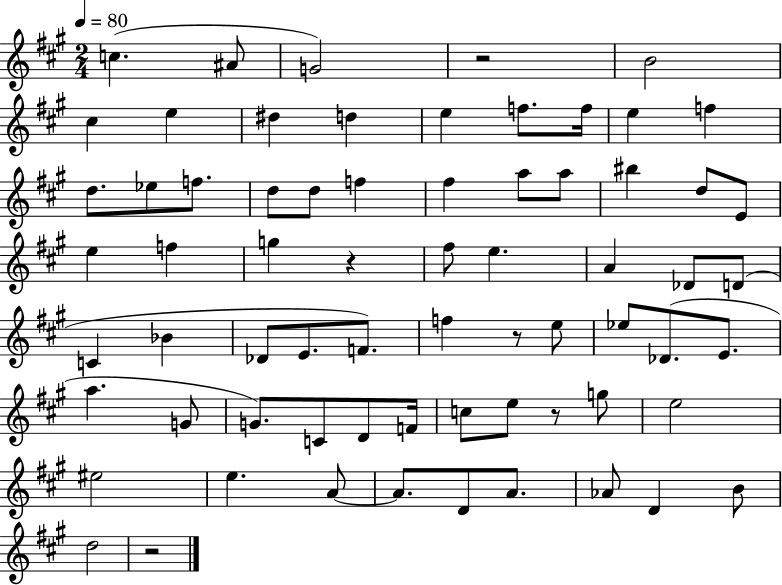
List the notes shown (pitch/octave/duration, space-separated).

C5/q. A#4/e G4/h R/h B4/h C#5/q E5/q D#5/q D5/q E5/q F5/e. F5/s E5/q F5/q D5/e. Eb5/e F5/e. D5/e D5/e F5/q F#5/q A5/e A5/e B#5/q D5/e E4/e E5/q F5/q G5/q R/q F#5/e E5/q. A4/q Db4/e D4/e C4/q Bb4/q Db4/e E4/e. F4/e. F5/q R/e E5/e Eb5/e Db4/e. E4/e. A5/q. G4/e G4/e. C4/e D4/e F4/s C5/e E5/e R/e G5/e E5/h E#5/h E5/q. A4/e A4/e. D4/e A4/e. Ab4/e D4/q B4/e D5/h R/h